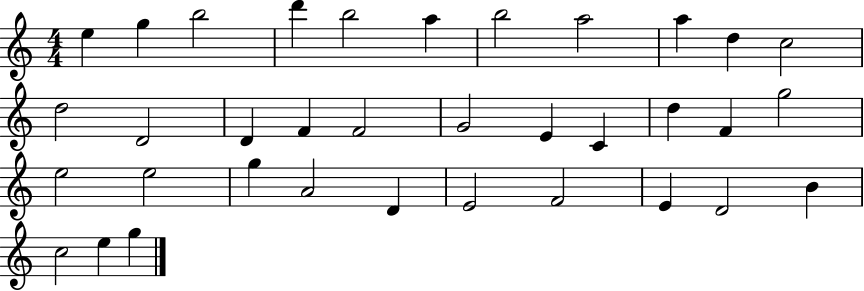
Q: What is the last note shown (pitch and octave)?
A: G5